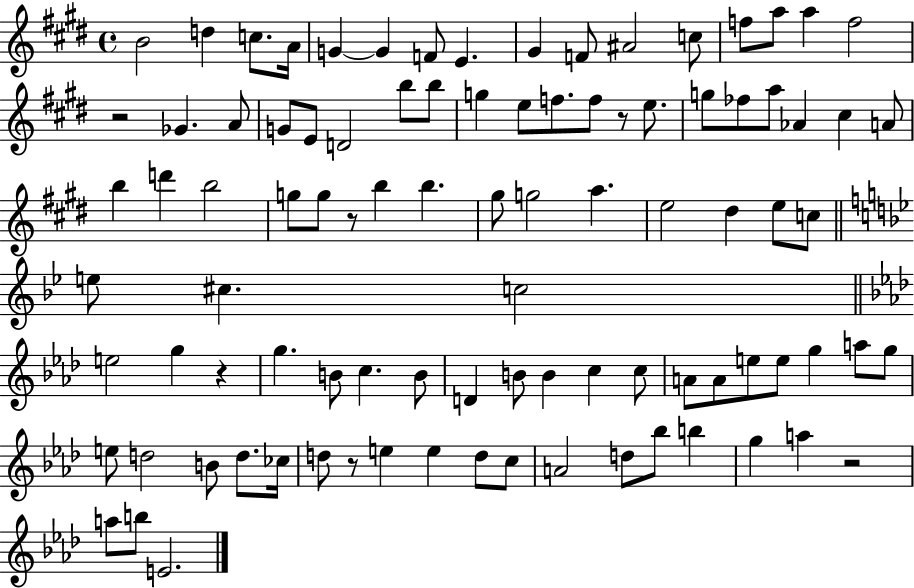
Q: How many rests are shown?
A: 6